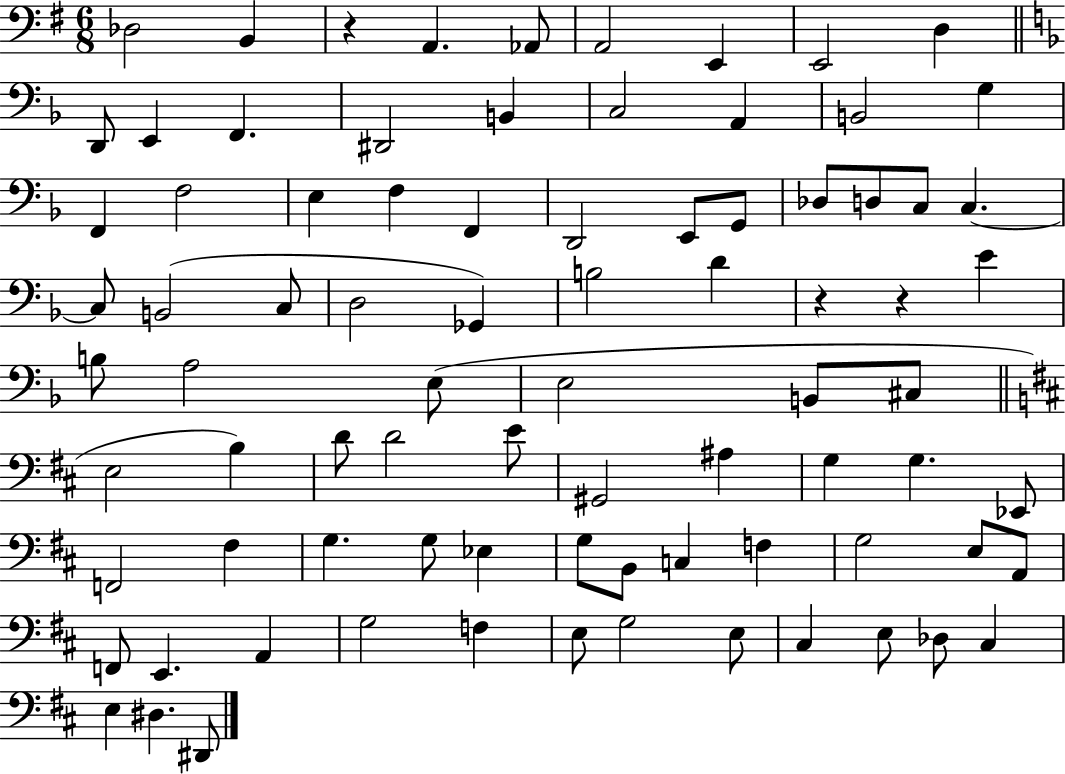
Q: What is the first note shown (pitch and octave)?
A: Db3